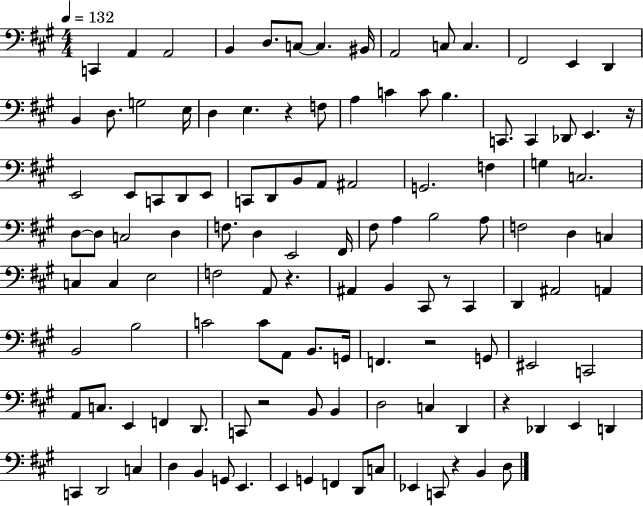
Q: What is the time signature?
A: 4/4